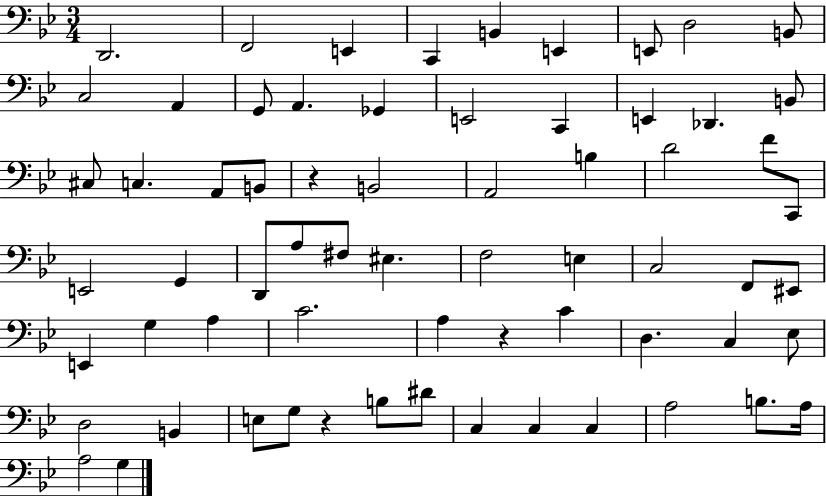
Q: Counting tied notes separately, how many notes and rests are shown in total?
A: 66